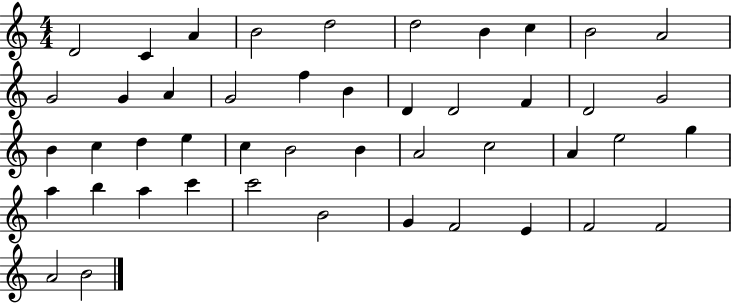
D4/h C4/q A4/q B4/h D5/h D5/h B4/q C5/q B4/h A4/h G4/h G4/q A4/q G4/h F5/q B4/q D4/q D4/h F4/q D4/h G4/h B4/q C5/q D5/q E5/q C5/q B4/h B4/q A4/h C5/h A4/q E5/h G5/q A5/q B5/q A5/q C6/q C6/h B4/h G4/q F4/h E4/q F4/h F4/h A4/h B4/h